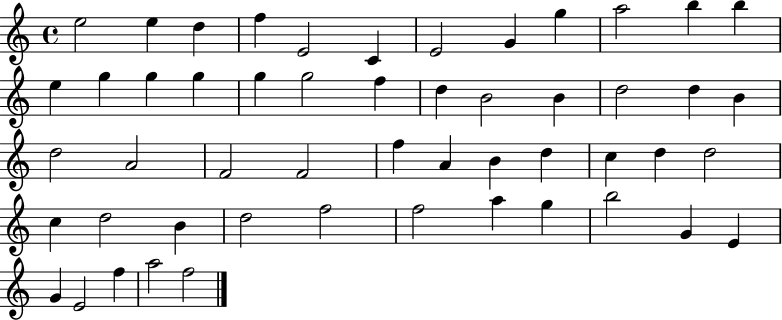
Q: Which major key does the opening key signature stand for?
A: C major